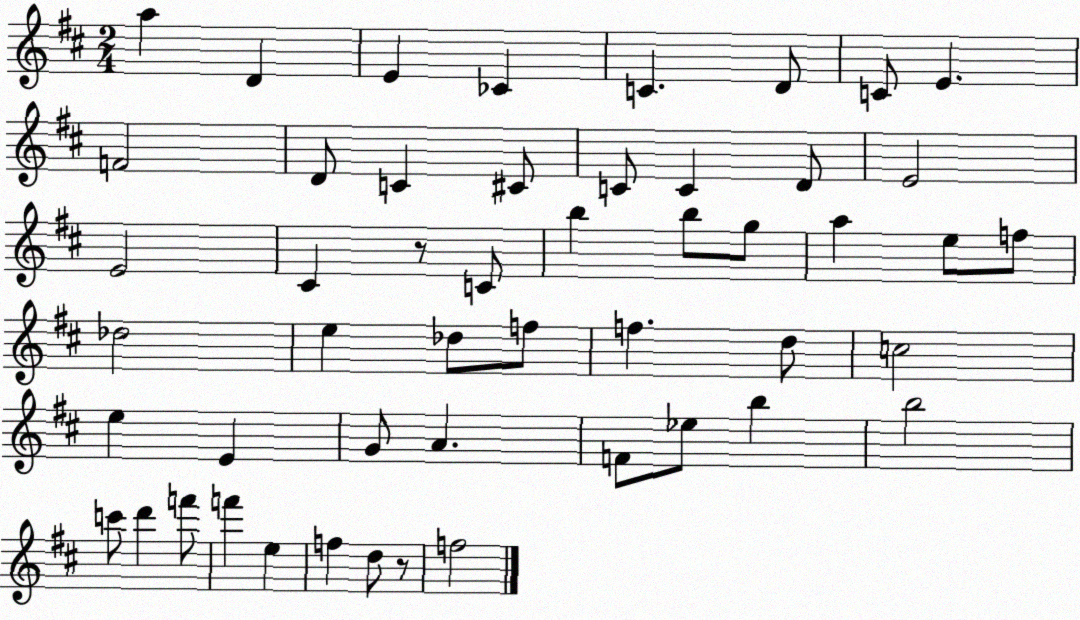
X:1
T:
M:2/4
L:1/8
K:D
a2 D2 | E2 _C2 | =C3 D | =C E3 |
=F4 | D =C2 ^C | =C =C2 D | E4 |
E4 | C2 z =C | b2 b g | a2 e =f |
_d4 | e2 _d =f | =f3 d | =c4 |
e2 E2 | G A3 | =F _e b2 | b4 |
=c' d'2 =f' | =f'2 e2 | =f2 d z | =f4 |]